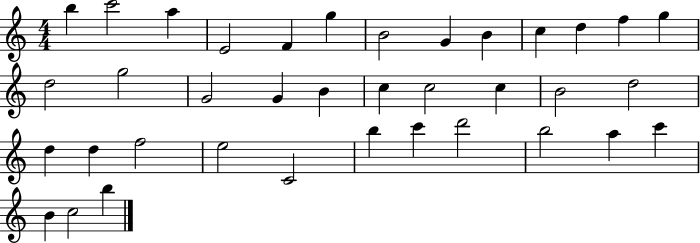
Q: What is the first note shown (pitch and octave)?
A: B5